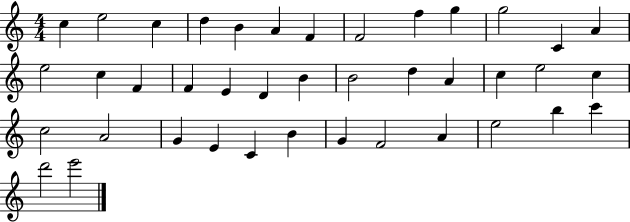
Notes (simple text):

C5/q E5/h C5/q D5/q B4/q A4/q F4/q F4/h F5/q G5/q G5/h C4/q A4/q E5/h C5/q F4/q F4/q E4/q D4/q B4/q B4/h D5/q A4/q C5/q E5/h C5/q C5/h A4/h G4/q E4/q C4/q B4/q G4/q F4/h A4/q E5/h B5/q C6/q D6/h E6/h